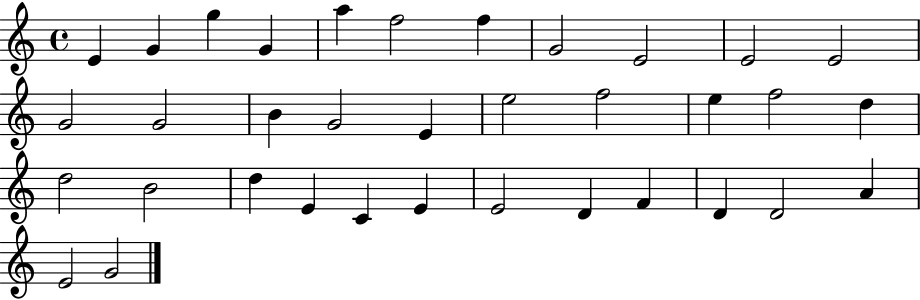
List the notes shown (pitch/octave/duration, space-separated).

E4/q G4/q G5/q G4/q A5/q F5/h F5/q G4/h E4/h E4/h E4/h G4/h G4/h B4/q G4/h E4/q E5/h F5/h E5/q F5/h D5/q D5/h B4/h D5/q E4/q C4/q E4/q E4/h D4/q F4/q D4/q D4/h A4/q E4/h G4/h